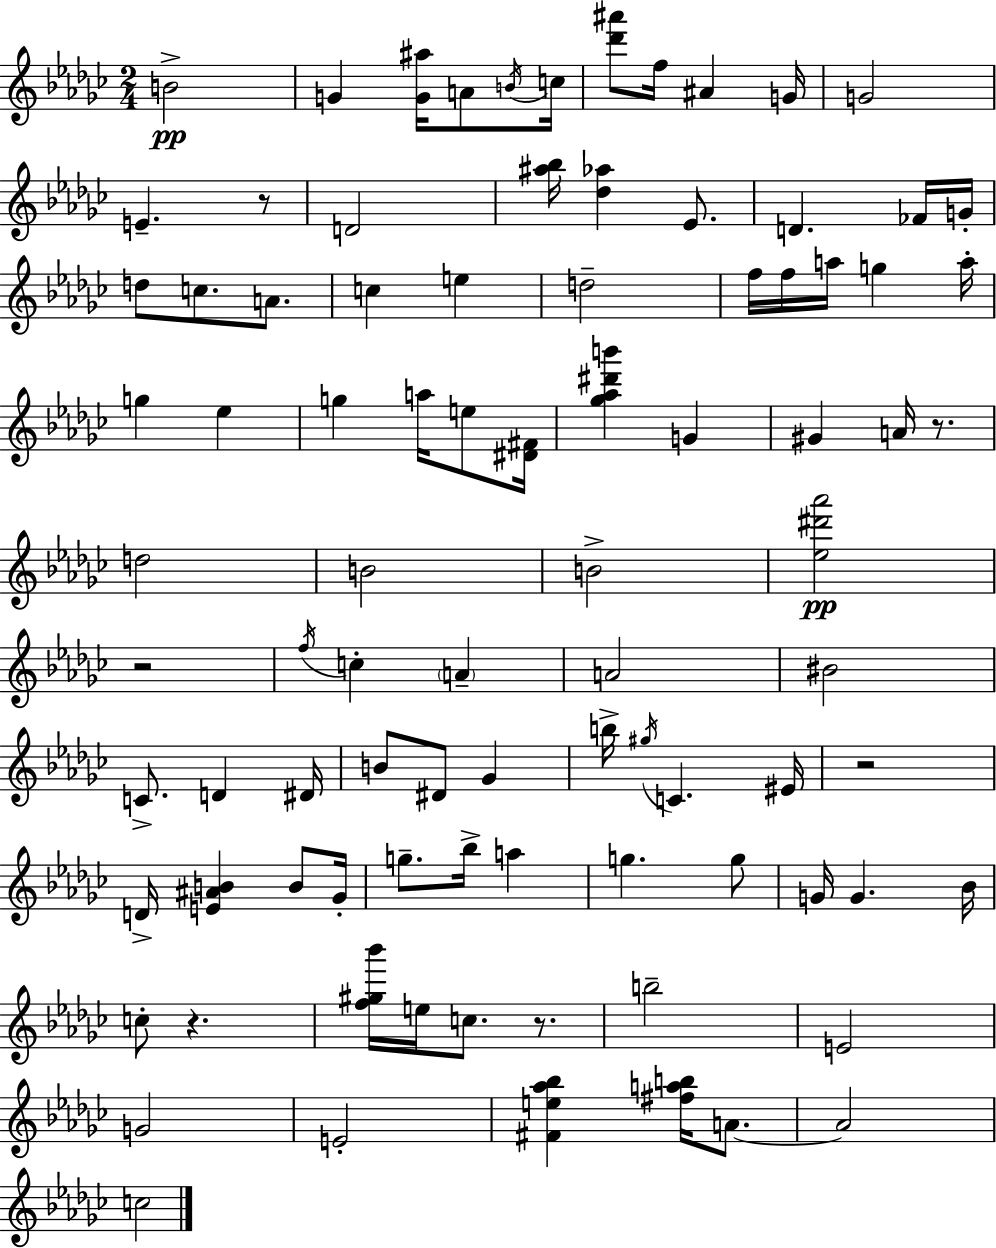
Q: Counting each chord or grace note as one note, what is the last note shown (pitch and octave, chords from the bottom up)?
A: C5